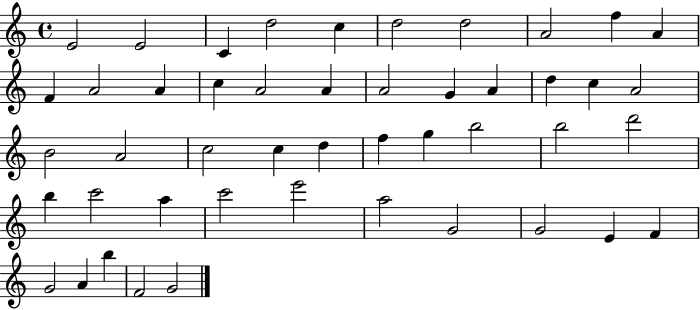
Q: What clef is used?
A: treble